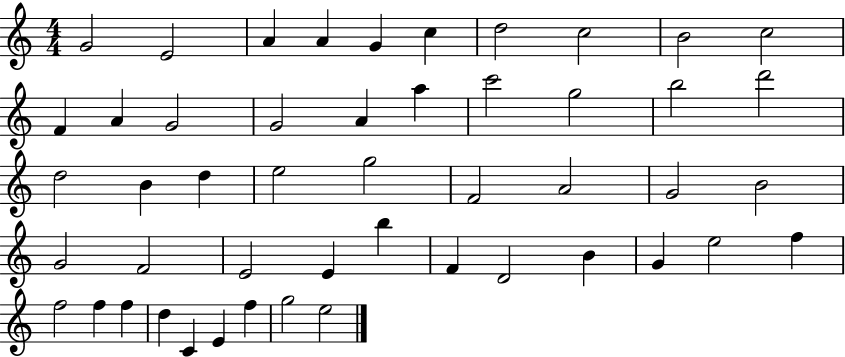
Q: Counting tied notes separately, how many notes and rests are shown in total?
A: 49